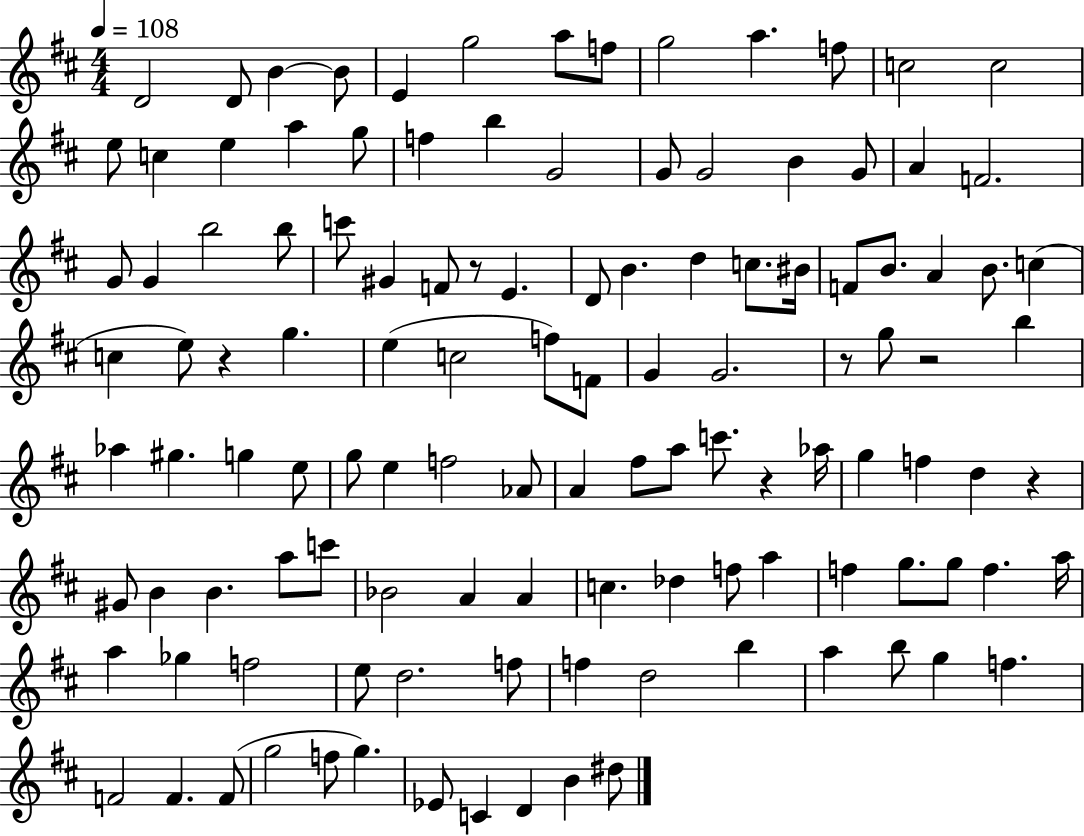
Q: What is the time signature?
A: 4/4